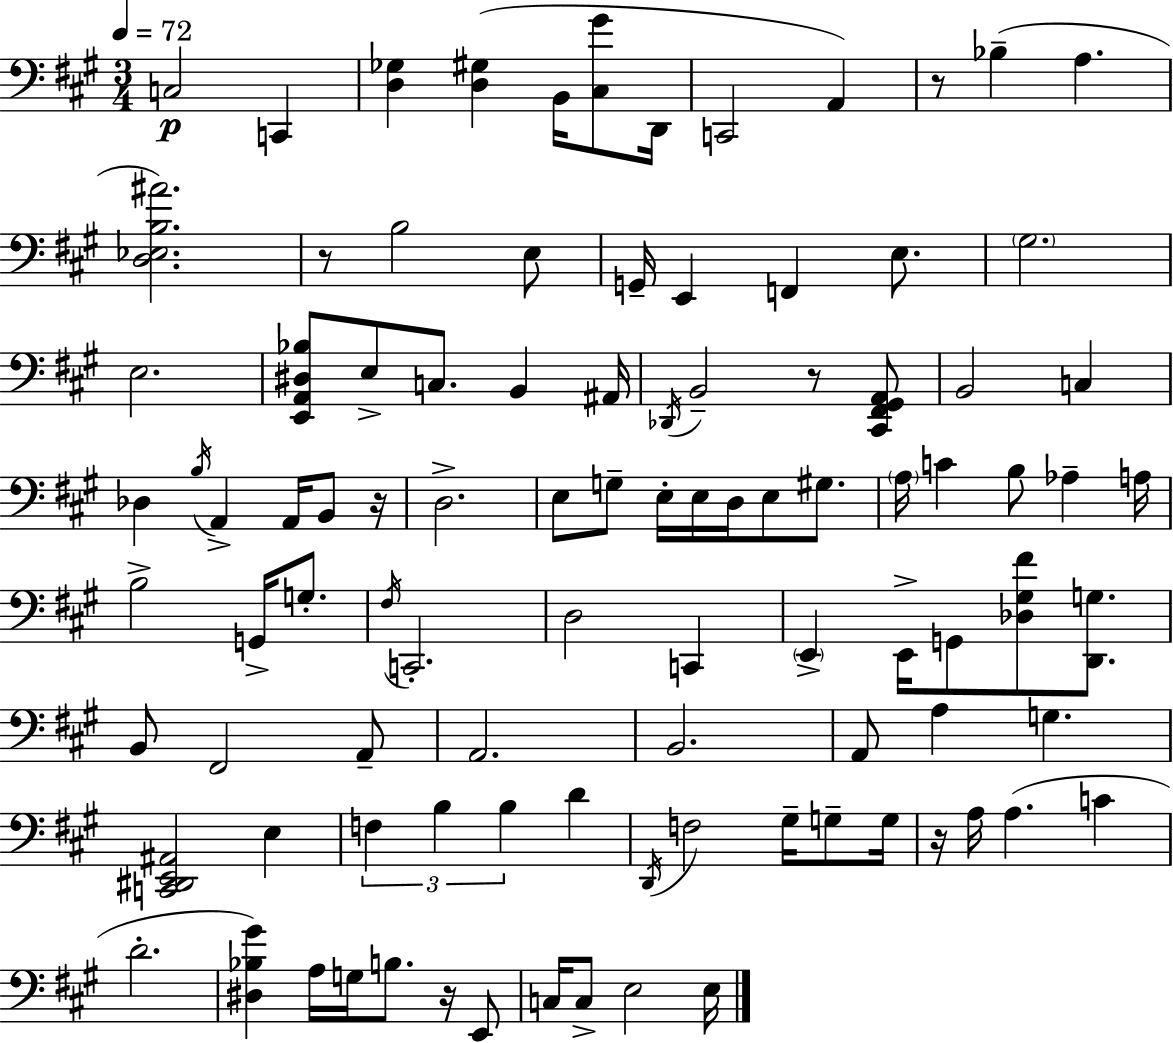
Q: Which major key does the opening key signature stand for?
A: A major